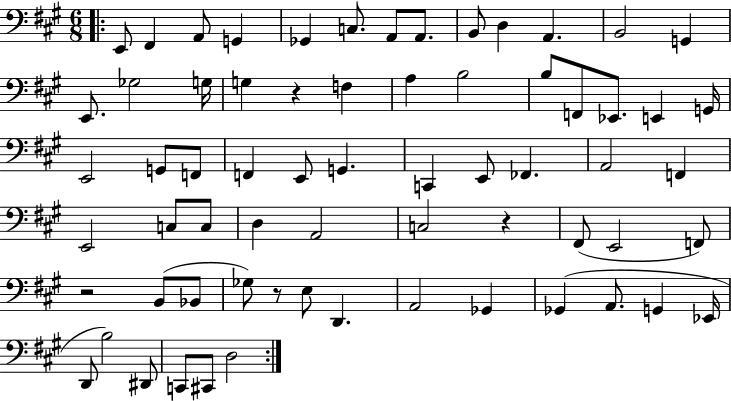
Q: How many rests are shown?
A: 4